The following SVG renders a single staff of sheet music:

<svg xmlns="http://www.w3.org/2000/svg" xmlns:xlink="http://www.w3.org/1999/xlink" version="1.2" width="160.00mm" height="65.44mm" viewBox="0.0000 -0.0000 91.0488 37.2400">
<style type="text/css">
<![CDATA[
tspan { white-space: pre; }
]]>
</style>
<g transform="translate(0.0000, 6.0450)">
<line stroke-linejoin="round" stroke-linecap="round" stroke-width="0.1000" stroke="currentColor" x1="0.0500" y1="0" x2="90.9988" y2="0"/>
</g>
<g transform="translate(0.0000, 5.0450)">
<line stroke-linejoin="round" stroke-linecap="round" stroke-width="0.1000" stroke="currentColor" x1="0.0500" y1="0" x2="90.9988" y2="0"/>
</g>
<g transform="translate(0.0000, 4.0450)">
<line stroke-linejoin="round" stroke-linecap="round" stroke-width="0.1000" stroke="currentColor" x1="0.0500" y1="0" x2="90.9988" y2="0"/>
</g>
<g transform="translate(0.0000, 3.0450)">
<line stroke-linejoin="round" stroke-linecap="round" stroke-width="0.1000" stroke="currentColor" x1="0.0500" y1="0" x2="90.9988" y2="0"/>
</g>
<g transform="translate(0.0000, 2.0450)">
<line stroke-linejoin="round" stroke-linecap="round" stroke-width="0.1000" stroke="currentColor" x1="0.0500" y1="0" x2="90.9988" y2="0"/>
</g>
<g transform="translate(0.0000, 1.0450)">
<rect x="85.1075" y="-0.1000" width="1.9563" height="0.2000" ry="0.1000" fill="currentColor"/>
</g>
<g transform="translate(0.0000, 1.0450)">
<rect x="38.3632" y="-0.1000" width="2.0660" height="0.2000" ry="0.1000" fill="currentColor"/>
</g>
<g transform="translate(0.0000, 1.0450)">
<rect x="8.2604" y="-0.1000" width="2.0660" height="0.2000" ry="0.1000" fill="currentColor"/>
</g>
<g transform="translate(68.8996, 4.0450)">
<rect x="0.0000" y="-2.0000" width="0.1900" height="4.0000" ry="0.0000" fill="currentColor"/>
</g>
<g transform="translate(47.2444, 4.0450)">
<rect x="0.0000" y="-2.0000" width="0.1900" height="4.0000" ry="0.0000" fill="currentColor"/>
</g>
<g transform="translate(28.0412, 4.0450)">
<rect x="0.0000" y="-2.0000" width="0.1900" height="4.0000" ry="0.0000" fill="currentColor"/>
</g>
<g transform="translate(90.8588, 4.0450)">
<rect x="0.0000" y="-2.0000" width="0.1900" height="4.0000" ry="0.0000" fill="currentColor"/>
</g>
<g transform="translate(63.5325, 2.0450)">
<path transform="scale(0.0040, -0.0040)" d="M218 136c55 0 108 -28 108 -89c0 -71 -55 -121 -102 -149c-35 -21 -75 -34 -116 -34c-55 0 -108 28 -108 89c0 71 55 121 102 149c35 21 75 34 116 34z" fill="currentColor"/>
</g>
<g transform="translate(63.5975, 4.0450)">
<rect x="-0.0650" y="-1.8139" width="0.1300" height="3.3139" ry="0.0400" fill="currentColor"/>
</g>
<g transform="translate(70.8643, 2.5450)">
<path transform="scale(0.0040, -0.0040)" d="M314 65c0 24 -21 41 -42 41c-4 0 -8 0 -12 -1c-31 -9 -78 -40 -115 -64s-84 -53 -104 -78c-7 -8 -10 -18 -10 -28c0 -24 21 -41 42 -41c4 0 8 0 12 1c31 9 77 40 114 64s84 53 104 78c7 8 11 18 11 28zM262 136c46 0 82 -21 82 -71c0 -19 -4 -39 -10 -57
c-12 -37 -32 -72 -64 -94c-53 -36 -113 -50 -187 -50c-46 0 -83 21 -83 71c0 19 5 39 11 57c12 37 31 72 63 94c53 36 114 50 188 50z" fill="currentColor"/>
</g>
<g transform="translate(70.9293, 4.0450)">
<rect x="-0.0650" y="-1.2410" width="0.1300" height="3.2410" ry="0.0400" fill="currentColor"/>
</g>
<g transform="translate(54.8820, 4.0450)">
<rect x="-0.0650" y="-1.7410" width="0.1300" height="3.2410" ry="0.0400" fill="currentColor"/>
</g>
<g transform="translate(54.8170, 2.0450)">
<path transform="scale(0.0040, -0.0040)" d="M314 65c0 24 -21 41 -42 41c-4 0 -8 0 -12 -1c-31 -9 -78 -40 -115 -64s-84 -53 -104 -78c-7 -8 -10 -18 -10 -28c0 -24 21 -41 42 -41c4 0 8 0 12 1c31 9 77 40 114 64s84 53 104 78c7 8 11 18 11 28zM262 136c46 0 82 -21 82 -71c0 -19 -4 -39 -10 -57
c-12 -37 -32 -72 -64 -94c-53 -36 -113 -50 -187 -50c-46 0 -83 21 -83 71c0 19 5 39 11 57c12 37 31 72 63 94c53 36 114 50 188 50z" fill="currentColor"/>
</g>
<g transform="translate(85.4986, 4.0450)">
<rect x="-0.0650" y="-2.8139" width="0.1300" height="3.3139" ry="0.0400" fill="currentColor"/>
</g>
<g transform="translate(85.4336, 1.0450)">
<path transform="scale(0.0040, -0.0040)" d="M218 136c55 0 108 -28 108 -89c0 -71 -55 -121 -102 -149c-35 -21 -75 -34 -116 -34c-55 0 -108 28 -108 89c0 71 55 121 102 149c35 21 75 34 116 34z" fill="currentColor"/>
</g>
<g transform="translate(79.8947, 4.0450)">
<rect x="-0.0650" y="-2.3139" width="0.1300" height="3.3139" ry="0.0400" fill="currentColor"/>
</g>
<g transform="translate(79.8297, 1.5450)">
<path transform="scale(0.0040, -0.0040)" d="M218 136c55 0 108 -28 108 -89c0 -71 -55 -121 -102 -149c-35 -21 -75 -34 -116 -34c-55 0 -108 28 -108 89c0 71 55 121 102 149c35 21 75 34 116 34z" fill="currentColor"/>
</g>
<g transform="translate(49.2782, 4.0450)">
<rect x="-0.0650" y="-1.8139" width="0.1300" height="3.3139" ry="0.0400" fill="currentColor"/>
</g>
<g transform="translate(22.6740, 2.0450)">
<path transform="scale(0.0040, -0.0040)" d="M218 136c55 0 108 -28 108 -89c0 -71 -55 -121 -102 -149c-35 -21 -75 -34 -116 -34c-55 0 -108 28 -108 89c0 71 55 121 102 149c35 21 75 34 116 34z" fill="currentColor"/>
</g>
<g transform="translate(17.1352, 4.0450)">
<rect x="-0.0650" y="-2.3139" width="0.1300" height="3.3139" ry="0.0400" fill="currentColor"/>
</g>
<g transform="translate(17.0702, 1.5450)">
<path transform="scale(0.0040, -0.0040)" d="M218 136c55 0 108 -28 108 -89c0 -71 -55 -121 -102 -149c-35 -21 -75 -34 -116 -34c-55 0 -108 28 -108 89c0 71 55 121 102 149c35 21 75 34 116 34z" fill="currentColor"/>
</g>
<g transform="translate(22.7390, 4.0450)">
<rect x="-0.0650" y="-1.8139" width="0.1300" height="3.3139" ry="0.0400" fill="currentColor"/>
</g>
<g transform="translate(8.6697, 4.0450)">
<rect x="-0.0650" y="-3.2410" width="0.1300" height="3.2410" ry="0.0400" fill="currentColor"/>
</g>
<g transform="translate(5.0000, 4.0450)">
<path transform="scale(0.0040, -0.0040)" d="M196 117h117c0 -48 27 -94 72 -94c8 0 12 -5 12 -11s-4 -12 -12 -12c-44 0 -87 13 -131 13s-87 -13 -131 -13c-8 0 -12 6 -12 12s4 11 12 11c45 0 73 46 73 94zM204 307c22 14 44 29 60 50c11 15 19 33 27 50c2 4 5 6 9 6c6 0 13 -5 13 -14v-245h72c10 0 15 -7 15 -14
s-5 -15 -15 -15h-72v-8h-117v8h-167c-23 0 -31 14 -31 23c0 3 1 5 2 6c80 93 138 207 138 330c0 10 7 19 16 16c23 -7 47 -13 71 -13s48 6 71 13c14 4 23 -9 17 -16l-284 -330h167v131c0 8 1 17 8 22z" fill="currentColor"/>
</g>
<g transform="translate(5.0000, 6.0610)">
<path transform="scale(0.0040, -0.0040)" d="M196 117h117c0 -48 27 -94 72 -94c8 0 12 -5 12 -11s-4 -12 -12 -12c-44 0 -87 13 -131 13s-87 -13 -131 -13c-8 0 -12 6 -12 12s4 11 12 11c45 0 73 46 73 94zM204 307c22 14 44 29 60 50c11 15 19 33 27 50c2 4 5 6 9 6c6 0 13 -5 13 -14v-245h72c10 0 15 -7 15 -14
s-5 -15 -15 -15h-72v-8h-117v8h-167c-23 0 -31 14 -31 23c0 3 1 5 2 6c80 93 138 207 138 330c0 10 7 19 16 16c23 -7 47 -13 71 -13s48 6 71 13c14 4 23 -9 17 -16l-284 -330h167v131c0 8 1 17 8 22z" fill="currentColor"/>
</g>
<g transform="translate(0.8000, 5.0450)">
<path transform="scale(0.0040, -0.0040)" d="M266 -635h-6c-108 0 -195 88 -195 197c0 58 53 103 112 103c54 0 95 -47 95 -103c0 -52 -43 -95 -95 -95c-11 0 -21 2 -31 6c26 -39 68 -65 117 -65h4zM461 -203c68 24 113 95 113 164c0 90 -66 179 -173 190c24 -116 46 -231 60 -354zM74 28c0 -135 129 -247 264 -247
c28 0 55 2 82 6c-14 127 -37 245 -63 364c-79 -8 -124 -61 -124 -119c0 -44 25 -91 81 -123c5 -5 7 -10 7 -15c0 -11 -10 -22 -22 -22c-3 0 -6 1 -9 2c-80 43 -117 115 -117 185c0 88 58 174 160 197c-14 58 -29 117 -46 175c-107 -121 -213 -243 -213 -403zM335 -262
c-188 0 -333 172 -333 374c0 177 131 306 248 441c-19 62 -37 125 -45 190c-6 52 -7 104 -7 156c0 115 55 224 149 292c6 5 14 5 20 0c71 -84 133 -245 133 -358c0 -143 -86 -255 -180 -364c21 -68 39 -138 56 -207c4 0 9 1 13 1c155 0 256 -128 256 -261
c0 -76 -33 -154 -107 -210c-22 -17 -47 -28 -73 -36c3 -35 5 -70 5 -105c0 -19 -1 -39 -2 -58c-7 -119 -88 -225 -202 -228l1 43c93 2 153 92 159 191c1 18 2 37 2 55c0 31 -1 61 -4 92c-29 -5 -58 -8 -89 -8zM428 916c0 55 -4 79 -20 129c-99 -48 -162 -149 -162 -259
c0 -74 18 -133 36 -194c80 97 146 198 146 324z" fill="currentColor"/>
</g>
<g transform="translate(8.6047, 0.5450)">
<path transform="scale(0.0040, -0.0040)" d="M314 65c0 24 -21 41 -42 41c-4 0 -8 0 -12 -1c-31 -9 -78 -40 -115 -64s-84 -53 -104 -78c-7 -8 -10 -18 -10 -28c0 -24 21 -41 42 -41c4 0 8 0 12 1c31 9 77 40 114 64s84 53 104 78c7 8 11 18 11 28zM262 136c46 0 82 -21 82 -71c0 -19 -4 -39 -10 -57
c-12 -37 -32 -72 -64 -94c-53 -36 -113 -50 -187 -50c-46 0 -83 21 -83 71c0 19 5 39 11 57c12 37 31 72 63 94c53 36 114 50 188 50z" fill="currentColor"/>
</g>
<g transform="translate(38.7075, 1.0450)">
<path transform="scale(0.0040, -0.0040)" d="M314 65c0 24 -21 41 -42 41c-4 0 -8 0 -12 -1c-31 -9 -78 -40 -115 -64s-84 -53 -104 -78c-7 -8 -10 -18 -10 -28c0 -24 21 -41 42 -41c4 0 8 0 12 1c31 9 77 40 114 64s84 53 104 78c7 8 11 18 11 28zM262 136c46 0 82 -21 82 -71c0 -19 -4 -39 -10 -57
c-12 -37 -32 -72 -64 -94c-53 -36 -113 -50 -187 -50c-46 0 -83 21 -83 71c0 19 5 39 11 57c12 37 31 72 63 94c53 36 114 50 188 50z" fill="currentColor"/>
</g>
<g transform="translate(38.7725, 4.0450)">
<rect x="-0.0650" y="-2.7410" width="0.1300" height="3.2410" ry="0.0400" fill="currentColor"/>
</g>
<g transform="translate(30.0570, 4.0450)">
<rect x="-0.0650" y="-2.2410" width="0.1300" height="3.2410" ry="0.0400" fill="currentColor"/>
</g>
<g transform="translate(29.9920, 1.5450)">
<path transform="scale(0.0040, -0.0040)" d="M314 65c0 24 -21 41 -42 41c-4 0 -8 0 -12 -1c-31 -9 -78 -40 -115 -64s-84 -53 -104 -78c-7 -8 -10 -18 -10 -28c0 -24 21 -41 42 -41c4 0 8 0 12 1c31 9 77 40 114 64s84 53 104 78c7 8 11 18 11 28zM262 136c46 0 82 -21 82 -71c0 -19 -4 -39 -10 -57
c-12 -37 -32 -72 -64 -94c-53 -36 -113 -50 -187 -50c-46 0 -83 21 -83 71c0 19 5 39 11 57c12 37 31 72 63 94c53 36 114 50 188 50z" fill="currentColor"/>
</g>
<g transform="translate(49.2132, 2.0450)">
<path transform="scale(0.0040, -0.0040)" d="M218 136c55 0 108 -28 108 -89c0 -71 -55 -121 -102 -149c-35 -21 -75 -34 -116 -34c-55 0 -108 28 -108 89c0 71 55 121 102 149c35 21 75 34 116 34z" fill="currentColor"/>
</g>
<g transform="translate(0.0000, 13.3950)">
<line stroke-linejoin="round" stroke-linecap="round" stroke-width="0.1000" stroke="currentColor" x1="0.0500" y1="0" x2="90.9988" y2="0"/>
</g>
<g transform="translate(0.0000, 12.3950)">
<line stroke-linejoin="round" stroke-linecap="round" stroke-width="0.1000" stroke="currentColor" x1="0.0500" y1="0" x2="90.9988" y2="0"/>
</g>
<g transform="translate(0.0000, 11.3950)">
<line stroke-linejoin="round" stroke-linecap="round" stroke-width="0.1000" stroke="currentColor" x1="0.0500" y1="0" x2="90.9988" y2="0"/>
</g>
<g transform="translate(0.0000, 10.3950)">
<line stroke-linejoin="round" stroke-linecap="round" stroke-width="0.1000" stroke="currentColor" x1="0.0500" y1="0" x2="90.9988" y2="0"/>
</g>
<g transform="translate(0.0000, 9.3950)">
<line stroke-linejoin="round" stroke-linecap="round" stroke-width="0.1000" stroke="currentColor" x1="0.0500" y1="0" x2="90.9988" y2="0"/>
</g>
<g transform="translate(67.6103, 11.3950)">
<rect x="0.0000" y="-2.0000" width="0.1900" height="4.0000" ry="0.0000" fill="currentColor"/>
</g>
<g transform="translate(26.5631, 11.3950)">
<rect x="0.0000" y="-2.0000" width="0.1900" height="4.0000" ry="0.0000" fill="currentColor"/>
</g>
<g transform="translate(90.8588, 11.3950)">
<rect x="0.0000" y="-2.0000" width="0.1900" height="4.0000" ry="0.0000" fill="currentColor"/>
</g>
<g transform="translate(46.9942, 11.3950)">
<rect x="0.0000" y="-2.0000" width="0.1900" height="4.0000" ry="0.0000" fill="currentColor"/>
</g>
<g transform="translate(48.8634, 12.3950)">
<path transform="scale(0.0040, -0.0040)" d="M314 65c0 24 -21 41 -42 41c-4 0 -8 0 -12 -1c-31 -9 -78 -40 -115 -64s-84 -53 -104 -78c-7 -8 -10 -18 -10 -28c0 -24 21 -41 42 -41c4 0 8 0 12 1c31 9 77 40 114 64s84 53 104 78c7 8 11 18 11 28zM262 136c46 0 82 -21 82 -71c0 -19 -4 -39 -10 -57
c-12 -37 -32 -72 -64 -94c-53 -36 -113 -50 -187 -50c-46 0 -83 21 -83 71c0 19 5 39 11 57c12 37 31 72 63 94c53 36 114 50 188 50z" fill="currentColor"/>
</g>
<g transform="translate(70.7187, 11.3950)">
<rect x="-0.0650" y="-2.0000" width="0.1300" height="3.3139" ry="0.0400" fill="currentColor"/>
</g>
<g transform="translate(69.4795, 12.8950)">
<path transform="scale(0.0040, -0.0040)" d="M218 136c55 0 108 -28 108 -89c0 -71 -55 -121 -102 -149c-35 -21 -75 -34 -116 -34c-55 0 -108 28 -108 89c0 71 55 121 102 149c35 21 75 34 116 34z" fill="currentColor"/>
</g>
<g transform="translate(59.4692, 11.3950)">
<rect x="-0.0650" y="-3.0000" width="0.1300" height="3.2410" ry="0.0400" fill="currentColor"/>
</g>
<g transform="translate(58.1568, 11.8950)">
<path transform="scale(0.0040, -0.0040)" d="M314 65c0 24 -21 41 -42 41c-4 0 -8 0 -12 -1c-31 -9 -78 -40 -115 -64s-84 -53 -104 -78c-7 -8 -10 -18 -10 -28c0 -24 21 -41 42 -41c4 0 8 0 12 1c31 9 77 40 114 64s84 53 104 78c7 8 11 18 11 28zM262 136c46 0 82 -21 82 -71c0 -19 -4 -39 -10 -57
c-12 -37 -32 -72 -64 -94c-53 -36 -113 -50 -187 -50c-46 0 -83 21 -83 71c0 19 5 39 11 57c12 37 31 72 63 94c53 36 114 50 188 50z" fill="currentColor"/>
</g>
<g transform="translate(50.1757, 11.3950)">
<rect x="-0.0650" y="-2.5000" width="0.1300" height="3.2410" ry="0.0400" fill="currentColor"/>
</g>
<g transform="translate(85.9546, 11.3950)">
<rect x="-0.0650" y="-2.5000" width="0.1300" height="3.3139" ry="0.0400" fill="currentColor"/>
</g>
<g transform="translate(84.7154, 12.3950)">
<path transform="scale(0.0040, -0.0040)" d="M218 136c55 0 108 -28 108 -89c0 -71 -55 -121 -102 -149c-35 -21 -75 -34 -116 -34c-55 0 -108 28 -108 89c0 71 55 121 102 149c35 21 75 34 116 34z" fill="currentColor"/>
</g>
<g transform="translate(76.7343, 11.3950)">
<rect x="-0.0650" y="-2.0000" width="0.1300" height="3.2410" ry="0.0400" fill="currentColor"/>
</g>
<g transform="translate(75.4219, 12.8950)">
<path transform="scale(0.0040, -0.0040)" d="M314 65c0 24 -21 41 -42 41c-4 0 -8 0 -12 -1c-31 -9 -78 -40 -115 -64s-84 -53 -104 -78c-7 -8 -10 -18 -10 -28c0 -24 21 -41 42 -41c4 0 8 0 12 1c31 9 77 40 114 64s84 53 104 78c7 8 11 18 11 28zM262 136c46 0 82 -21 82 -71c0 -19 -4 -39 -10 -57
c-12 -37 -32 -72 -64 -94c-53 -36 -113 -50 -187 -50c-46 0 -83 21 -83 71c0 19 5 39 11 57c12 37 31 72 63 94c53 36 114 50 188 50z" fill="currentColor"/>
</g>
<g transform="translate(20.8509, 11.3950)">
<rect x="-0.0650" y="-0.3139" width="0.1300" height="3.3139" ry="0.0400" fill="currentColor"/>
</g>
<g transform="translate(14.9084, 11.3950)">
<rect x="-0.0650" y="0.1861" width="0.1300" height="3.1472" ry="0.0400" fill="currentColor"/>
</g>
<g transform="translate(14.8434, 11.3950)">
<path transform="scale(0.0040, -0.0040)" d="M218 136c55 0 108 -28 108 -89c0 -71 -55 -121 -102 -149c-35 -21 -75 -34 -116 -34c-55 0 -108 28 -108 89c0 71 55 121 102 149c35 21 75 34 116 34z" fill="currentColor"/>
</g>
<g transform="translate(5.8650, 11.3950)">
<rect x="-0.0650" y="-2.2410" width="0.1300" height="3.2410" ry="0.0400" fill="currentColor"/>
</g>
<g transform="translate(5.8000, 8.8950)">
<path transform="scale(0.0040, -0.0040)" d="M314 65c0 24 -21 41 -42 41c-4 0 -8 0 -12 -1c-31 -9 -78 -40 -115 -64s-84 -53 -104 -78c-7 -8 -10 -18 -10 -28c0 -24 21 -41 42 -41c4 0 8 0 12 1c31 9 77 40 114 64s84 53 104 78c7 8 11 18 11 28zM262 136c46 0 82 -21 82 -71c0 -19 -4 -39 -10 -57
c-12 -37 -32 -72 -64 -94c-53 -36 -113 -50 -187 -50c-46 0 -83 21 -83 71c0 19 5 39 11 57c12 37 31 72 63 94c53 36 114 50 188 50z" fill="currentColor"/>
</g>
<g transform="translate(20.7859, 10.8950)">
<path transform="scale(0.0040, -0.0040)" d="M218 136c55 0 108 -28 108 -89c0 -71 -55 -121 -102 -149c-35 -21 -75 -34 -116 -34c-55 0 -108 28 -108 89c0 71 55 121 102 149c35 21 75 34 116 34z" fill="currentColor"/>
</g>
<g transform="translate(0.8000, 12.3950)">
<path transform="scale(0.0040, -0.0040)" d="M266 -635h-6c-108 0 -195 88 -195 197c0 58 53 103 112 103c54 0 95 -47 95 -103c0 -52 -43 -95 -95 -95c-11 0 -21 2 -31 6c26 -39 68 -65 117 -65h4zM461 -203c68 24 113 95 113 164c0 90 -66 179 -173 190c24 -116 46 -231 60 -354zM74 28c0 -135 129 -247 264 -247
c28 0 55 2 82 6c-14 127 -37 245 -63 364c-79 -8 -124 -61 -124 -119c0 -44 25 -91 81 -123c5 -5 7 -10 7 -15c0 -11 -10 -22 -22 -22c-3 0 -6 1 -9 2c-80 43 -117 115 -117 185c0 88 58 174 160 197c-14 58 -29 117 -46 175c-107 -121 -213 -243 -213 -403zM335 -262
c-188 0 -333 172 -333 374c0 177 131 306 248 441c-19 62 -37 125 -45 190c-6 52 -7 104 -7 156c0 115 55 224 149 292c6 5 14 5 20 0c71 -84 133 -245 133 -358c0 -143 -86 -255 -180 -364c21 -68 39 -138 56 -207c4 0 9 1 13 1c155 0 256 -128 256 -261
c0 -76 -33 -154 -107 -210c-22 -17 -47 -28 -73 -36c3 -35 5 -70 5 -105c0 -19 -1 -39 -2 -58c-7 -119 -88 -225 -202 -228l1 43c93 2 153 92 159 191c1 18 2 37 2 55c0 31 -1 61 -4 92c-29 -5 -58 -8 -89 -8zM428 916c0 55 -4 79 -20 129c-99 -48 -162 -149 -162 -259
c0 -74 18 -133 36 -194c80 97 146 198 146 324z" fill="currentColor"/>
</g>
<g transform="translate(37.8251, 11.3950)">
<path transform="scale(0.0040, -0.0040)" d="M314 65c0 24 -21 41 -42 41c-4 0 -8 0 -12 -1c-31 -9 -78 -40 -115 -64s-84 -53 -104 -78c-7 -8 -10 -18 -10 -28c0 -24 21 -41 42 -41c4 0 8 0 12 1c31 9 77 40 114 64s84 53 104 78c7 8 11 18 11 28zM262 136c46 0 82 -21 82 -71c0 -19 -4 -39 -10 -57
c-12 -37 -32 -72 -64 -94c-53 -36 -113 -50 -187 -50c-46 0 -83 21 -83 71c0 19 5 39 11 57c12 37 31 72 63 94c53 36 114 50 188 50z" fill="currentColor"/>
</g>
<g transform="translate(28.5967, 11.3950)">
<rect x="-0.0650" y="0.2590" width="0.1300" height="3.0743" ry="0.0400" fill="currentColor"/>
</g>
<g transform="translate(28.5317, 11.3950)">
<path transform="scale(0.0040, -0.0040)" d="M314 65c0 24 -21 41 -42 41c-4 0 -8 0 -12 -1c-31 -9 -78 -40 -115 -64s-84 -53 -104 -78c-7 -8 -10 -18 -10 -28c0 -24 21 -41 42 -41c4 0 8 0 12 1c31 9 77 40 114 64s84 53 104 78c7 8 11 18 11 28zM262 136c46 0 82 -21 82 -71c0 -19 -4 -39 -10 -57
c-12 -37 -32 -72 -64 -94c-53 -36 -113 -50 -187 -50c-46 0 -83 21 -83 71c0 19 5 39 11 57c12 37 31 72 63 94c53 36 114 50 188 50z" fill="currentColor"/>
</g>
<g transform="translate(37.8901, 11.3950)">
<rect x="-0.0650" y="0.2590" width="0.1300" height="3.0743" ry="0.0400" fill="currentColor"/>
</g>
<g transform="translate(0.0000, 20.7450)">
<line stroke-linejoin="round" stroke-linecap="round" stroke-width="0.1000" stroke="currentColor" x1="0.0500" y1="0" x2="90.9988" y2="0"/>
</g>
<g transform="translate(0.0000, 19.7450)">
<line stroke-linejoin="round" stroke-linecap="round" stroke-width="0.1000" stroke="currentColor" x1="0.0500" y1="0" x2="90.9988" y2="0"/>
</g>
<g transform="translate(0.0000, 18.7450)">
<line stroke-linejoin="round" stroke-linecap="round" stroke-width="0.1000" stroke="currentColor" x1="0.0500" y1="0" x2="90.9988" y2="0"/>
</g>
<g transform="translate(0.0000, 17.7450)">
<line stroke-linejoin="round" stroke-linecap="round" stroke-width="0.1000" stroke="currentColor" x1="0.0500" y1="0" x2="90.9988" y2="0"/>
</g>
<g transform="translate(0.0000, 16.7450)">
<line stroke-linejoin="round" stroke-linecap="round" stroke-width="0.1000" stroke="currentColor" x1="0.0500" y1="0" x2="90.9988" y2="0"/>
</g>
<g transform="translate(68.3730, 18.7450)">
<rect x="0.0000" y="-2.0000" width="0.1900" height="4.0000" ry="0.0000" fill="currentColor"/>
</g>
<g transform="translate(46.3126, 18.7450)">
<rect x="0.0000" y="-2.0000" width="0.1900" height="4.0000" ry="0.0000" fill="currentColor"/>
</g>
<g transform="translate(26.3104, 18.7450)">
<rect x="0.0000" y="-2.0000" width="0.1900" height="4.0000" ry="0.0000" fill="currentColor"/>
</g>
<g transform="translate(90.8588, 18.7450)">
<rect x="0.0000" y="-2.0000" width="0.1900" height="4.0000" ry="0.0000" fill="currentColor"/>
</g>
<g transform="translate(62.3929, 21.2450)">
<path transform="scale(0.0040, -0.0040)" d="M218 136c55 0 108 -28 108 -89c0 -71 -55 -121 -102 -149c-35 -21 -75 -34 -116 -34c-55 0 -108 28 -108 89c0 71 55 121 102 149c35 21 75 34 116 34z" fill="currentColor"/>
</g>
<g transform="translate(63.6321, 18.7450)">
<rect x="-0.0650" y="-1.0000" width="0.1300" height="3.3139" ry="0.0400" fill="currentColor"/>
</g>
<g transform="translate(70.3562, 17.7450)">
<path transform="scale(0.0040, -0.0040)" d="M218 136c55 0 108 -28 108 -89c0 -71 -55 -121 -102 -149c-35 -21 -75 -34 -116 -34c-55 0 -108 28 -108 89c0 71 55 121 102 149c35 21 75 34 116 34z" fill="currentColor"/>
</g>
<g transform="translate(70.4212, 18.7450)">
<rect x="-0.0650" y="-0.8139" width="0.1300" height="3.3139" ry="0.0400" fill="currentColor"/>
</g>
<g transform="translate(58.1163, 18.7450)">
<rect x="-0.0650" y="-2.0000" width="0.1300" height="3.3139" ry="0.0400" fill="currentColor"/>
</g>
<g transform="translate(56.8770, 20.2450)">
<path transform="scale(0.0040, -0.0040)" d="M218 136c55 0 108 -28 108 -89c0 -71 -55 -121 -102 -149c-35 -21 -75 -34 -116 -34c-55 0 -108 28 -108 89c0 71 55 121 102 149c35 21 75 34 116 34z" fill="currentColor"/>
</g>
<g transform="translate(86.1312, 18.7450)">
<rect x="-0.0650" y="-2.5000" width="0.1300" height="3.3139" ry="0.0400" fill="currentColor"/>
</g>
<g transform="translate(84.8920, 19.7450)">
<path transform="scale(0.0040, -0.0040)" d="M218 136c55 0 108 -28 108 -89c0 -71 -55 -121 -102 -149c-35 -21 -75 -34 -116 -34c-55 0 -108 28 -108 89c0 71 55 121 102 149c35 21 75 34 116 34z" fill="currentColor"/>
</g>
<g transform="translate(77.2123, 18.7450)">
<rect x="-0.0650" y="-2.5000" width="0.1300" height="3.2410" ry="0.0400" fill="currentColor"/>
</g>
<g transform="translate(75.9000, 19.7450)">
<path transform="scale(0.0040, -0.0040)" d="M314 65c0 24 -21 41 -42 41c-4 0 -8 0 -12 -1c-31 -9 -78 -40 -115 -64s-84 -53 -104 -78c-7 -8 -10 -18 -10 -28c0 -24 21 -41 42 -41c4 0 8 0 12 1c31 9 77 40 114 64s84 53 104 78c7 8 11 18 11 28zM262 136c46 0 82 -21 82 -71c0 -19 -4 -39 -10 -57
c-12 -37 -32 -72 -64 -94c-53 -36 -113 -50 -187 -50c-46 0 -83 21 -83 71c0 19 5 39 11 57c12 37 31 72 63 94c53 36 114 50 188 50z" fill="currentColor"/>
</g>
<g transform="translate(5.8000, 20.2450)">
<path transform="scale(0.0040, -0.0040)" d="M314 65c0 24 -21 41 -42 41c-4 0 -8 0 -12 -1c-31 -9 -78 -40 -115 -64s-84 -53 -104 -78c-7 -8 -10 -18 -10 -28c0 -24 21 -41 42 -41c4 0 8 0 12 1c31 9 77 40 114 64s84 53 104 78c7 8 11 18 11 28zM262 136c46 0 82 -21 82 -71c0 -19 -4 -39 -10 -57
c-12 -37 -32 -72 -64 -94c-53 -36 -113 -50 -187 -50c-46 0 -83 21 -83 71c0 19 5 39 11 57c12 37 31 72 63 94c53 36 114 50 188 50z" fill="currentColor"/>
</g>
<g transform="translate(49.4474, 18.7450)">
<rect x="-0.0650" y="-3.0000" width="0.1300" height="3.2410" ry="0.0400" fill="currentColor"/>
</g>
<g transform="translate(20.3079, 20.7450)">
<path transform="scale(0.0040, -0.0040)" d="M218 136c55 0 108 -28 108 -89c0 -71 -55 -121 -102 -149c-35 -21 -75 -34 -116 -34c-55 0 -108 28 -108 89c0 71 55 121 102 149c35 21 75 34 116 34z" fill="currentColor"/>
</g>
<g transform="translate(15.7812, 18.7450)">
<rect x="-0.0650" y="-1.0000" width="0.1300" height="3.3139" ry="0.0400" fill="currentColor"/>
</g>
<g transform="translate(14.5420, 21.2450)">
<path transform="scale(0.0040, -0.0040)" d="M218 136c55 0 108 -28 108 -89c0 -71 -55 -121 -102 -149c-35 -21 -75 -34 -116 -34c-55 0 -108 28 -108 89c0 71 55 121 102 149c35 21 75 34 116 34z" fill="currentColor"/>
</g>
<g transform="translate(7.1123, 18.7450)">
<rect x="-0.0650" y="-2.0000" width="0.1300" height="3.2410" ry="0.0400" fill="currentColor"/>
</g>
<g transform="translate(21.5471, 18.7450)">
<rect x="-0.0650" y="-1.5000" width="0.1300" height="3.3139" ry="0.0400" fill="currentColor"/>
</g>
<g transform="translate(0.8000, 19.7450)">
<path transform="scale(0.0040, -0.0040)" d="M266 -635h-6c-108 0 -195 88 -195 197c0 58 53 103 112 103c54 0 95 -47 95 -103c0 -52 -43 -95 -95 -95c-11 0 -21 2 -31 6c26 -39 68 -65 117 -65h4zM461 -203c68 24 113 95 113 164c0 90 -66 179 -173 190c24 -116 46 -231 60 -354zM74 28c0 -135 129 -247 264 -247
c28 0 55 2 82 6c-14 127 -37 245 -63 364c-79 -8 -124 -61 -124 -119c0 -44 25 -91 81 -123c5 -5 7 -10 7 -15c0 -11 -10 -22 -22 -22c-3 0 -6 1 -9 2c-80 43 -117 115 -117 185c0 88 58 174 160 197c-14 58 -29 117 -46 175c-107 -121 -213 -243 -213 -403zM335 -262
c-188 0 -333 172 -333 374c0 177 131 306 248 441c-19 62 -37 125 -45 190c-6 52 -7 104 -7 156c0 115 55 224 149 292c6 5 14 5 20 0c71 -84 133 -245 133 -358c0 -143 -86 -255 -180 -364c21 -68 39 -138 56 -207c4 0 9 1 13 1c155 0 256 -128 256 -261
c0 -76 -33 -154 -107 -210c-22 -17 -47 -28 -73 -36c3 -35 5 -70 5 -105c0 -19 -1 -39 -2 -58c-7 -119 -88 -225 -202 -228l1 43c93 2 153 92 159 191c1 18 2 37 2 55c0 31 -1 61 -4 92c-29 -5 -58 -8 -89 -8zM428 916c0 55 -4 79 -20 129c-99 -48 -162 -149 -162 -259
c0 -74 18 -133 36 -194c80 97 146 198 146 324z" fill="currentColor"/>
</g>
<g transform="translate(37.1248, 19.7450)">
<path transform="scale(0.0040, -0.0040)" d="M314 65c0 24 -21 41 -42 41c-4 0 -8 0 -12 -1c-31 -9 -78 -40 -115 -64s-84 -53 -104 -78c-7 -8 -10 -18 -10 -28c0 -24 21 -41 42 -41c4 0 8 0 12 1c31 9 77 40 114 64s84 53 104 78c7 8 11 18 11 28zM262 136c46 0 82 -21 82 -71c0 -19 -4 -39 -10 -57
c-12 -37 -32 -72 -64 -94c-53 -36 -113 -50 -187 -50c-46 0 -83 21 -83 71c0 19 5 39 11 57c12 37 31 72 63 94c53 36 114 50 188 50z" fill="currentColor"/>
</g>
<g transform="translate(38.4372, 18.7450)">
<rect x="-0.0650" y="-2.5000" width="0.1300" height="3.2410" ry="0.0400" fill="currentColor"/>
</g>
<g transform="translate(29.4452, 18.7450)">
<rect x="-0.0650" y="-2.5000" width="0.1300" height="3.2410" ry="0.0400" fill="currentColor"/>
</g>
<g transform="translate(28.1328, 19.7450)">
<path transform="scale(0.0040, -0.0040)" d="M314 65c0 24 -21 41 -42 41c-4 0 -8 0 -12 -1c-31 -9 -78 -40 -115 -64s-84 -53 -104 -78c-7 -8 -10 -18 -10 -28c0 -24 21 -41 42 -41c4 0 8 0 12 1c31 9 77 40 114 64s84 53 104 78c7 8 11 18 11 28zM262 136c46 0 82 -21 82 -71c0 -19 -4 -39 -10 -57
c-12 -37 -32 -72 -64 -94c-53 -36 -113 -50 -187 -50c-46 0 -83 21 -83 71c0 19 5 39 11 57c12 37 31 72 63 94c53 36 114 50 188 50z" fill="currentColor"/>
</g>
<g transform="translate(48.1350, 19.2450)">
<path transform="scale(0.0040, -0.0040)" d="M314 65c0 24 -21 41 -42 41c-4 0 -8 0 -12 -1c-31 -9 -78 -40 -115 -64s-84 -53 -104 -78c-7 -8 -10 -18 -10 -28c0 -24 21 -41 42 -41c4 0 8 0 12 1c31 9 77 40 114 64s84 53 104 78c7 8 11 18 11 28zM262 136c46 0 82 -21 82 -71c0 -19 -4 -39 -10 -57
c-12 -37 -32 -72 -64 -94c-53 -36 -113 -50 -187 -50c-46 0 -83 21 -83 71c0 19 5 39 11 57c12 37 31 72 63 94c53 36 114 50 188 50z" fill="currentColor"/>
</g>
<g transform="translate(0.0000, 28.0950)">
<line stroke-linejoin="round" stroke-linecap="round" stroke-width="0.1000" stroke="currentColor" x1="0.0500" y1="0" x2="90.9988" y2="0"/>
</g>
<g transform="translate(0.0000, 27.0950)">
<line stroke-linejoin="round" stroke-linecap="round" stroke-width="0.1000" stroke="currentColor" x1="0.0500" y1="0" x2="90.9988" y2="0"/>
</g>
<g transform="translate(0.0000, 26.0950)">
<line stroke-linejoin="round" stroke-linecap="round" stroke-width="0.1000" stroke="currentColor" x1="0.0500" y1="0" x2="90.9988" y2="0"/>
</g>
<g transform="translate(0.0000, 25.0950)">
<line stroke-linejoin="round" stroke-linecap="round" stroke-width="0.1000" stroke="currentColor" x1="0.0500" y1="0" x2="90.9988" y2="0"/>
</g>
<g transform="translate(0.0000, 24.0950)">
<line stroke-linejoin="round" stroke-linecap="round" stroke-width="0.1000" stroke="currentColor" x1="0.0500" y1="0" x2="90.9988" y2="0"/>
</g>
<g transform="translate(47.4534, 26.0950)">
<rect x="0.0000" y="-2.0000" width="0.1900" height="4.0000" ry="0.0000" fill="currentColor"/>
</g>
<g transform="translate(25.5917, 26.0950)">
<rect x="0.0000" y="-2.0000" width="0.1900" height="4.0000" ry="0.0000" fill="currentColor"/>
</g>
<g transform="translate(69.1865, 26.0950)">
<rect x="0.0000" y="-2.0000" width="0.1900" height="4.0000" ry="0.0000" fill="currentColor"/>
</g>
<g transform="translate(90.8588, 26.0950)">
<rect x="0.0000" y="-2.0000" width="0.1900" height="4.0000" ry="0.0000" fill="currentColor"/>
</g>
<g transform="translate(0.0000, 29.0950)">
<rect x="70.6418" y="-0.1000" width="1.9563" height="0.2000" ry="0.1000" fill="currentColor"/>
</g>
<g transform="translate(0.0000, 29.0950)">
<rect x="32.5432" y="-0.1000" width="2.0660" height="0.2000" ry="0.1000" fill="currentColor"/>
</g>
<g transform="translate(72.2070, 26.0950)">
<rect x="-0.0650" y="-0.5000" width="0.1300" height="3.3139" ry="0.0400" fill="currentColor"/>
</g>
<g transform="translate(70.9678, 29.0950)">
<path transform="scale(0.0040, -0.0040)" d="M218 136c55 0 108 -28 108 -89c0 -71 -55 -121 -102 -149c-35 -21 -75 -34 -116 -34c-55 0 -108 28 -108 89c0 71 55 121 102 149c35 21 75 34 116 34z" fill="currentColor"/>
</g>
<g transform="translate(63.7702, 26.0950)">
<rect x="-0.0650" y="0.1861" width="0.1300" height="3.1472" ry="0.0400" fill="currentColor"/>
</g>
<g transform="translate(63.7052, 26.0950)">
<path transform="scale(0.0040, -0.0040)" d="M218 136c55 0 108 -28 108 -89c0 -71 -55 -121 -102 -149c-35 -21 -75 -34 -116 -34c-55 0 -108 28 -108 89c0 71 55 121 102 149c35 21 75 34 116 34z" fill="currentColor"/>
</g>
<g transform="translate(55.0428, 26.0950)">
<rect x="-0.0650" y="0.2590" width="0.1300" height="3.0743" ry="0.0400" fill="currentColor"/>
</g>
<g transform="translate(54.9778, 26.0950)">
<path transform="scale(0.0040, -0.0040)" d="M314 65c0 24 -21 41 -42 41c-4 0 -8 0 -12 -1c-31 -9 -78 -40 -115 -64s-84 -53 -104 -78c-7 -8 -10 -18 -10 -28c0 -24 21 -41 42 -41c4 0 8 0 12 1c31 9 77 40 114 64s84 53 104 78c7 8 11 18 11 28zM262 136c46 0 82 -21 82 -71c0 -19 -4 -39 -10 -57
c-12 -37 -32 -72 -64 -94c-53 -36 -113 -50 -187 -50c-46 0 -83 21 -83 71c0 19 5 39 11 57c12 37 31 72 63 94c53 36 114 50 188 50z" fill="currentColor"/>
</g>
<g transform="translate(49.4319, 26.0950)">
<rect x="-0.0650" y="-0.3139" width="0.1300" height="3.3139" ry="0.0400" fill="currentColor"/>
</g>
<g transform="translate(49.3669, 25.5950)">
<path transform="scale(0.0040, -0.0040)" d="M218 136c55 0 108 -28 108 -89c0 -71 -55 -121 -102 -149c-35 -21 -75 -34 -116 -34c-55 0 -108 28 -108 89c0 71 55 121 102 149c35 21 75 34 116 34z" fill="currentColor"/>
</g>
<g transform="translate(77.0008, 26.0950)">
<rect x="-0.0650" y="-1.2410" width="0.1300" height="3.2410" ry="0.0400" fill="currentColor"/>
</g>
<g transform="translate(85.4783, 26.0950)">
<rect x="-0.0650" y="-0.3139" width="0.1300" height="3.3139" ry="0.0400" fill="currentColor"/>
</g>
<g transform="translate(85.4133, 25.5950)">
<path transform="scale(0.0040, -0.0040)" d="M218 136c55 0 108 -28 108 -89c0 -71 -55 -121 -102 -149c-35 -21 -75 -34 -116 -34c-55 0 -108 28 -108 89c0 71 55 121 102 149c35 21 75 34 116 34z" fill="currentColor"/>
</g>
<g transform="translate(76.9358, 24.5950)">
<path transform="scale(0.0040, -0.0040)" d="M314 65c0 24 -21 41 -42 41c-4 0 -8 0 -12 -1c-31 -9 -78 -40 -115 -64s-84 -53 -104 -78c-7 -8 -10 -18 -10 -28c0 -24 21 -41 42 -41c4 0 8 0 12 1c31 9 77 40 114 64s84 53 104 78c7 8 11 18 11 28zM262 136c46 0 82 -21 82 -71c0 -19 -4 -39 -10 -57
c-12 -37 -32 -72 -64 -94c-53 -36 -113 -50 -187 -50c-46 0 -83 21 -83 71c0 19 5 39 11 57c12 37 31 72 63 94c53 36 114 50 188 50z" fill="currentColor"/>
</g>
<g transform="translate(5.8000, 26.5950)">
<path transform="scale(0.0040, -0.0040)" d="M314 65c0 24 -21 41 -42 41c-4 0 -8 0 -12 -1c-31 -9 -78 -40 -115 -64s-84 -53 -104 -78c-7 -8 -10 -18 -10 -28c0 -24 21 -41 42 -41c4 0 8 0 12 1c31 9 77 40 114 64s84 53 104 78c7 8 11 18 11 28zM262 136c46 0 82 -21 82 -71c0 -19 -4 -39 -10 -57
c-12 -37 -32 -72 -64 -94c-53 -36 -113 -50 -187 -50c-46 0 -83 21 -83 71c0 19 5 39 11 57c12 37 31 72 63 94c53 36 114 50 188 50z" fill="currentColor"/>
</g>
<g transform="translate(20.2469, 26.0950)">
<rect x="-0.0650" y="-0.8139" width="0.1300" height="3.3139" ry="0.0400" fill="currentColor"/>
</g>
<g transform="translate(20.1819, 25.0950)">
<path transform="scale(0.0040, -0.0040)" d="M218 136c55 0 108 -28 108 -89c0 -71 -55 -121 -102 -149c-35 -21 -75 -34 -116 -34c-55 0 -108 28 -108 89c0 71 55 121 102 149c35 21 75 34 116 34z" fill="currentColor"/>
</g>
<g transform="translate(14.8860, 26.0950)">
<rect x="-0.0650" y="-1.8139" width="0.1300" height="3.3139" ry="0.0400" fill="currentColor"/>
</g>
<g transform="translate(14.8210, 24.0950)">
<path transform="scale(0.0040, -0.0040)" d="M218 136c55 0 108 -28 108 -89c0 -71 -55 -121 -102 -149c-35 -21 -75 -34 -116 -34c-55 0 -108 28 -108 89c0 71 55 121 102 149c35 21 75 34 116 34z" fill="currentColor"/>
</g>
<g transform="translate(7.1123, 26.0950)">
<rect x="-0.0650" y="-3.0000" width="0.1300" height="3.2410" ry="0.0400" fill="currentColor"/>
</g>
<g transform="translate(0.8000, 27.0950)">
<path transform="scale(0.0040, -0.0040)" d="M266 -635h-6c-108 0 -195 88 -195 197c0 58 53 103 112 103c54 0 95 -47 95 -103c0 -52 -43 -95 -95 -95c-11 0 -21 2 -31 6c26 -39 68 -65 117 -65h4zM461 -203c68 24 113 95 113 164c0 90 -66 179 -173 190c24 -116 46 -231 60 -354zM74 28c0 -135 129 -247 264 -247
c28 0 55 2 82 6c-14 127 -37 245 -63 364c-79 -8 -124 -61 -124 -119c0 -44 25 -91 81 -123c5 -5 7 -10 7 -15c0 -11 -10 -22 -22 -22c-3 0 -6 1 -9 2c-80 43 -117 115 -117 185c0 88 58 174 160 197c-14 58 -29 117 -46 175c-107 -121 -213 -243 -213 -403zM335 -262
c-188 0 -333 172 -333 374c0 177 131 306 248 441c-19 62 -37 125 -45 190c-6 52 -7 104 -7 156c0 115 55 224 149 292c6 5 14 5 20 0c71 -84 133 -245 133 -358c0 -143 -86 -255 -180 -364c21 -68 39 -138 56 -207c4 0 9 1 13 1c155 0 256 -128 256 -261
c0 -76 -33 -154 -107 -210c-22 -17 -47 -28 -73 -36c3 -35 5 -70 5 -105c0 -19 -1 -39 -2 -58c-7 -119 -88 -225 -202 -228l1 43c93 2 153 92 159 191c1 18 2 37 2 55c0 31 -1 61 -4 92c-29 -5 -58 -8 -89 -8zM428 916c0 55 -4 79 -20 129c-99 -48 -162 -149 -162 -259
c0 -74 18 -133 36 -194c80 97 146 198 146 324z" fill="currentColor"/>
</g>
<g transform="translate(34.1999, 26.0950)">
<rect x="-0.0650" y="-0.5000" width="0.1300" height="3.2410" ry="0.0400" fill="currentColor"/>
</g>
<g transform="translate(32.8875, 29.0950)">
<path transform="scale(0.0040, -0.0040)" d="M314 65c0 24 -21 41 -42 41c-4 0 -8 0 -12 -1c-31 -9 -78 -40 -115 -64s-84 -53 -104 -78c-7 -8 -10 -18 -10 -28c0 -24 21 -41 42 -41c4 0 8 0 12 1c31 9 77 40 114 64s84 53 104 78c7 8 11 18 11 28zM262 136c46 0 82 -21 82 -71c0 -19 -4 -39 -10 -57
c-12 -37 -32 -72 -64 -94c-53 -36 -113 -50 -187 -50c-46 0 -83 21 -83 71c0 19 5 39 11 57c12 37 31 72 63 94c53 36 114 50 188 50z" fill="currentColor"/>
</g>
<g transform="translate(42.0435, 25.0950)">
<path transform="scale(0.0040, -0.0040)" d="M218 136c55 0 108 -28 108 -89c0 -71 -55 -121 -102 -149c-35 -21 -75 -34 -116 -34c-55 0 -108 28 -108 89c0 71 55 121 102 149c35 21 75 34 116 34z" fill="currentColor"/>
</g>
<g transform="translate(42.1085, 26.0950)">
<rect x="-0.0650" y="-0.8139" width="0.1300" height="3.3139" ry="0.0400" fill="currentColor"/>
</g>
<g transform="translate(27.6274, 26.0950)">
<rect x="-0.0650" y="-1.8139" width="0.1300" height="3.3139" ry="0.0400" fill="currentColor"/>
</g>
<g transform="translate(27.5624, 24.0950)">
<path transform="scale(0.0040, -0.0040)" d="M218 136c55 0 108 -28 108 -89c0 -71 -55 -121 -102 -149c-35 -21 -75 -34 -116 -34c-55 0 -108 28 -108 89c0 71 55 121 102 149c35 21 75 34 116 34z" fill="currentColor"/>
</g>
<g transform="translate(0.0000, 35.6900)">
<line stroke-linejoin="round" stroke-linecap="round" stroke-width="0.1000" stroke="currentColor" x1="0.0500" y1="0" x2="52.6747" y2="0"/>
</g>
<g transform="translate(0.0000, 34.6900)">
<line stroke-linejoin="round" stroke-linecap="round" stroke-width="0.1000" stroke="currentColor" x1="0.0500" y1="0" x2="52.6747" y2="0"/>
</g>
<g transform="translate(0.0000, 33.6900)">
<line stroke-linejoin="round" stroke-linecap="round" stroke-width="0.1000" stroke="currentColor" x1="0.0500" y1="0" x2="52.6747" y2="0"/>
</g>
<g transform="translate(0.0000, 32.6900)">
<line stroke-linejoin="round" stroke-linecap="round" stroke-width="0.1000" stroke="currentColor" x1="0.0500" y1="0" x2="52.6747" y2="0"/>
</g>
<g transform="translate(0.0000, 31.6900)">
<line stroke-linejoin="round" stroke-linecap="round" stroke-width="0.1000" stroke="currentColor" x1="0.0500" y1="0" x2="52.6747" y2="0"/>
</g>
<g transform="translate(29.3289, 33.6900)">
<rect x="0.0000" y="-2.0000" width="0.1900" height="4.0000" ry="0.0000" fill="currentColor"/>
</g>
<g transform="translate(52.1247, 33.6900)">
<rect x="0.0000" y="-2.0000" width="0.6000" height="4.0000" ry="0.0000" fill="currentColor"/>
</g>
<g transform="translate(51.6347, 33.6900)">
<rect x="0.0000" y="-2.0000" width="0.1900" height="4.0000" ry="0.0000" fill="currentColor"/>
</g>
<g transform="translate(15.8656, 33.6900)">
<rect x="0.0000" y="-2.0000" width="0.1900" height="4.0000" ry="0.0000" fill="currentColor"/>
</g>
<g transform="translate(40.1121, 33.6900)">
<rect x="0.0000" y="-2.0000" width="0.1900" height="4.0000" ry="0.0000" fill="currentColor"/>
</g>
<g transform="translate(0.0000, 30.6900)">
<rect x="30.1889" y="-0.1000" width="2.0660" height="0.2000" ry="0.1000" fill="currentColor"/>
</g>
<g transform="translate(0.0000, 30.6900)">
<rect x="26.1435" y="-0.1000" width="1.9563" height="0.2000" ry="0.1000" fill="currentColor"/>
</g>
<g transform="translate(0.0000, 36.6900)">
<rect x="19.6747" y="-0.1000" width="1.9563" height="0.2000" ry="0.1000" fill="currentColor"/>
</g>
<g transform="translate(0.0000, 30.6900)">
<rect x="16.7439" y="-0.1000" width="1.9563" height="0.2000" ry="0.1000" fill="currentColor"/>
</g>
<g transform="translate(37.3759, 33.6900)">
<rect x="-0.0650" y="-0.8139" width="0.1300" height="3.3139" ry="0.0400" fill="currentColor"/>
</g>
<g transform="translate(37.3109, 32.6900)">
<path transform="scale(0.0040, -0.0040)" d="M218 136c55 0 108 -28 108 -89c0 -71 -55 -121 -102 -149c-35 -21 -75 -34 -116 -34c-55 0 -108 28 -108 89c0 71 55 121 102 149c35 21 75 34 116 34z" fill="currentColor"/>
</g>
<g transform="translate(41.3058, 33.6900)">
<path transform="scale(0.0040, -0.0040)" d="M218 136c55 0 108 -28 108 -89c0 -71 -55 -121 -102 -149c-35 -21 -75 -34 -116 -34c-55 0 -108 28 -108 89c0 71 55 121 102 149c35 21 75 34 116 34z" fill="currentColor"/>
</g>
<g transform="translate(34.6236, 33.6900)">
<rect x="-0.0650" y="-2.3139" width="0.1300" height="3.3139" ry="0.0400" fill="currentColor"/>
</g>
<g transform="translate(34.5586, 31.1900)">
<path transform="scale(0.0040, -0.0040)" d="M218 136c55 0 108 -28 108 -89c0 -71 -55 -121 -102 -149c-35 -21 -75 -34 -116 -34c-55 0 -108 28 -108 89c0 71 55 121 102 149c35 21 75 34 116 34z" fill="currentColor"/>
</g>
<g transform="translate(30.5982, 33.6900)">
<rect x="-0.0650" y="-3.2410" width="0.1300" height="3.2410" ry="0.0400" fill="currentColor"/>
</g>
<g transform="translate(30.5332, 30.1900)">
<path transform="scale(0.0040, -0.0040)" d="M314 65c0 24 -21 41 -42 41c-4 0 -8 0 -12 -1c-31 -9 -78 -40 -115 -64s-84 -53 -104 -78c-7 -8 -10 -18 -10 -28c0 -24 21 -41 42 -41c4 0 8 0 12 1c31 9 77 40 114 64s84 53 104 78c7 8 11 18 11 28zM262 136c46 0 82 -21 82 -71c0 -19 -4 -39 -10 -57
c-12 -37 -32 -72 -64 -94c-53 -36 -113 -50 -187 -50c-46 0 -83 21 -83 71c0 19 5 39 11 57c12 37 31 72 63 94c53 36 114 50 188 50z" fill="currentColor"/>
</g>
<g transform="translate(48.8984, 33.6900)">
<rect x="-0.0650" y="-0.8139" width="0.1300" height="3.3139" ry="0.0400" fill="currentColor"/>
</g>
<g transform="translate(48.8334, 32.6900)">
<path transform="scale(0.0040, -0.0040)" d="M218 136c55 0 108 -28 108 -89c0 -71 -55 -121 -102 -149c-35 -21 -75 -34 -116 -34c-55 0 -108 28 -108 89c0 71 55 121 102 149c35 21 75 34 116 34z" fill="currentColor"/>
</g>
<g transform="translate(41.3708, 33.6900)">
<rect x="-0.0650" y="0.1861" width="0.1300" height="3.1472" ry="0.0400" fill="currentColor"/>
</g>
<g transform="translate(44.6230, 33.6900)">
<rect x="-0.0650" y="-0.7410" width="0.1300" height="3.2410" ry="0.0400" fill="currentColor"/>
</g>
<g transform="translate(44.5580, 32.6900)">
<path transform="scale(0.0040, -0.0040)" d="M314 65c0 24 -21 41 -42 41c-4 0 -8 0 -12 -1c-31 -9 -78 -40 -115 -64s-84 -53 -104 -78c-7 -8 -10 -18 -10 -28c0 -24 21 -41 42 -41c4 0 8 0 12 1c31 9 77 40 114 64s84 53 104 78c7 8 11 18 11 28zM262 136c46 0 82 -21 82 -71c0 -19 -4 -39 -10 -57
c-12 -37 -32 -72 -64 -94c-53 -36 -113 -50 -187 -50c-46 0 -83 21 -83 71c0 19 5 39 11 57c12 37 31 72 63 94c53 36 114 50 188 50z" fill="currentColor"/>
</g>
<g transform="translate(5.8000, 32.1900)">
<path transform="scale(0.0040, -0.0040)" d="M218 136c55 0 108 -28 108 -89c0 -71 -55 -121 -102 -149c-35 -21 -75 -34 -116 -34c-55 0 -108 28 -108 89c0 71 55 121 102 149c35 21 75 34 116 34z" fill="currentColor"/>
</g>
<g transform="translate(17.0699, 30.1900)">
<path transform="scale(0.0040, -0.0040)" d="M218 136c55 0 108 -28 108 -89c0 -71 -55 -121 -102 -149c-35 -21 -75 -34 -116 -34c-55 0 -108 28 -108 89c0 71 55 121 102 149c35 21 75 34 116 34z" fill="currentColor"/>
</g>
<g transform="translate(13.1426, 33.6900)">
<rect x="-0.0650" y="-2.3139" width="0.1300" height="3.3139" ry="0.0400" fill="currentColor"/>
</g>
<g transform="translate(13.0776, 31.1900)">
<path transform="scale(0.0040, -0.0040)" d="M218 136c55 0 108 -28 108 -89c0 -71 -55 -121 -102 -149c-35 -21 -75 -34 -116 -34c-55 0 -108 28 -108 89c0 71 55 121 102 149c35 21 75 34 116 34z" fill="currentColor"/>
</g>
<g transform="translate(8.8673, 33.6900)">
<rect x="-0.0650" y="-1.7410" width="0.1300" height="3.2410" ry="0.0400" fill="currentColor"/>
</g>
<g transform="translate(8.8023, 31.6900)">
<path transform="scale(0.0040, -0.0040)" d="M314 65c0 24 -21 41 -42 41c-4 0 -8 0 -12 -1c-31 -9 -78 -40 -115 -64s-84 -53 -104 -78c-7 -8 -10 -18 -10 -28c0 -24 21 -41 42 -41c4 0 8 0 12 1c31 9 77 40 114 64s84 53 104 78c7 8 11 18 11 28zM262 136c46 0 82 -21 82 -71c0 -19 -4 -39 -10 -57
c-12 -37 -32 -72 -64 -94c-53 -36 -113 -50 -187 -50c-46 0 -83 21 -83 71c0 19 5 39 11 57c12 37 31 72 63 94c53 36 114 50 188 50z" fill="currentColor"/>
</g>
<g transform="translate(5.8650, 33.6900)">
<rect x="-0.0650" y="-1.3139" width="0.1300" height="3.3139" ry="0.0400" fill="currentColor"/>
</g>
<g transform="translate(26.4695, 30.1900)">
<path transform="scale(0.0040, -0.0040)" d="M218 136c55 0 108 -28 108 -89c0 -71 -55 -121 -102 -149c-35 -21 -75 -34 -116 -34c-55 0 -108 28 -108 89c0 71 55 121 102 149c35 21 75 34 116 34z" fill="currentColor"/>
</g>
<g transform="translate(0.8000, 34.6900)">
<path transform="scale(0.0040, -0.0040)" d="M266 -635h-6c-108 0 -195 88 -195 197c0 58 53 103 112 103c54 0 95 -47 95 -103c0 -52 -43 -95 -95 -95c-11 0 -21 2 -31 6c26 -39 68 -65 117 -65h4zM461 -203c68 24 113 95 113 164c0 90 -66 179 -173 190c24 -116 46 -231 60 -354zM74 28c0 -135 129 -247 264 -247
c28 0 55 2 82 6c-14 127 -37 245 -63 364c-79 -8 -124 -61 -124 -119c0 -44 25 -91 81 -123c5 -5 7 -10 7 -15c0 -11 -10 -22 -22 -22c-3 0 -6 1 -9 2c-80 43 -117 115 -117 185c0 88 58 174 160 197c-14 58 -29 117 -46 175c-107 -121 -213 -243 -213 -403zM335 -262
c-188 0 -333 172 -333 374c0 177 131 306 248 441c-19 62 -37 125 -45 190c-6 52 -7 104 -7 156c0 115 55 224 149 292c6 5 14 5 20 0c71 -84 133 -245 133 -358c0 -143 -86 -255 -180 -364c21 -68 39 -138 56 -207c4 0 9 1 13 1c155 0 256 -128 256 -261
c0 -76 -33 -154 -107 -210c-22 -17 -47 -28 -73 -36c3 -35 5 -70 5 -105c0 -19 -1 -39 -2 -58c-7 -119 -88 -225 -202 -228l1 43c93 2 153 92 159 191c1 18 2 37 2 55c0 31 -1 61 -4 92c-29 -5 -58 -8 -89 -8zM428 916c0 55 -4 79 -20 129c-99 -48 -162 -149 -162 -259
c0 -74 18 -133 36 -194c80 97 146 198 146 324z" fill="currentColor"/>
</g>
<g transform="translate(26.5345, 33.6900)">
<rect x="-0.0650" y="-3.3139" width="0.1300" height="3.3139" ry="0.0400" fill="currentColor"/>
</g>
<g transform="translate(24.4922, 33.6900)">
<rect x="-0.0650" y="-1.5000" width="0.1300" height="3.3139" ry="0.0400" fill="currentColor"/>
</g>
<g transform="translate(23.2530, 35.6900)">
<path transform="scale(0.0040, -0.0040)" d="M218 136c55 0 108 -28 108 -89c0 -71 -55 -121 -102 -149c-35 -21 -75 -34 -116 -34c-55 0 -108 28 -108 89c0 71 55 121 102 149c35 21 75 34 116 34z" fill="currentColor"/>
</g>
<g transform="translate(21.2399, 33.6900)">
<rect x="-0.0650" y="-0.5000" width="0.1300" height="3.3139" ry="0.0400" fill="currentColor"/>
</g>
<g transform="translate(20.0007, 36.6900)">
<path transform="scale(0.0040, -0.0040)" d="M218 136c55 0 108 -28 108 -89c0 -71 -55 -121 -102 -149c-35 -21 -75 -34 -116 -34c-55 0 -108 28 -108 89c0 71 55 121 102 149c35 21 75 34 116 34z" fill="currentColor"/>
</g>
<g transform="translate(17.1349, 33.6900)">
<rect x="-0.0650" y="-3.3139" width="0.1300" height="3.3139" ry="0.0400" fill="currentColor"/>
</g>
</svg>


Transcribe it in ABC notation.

X:1
T:
M:4/4
L:1/8
K:C
b4 g2 f2 | g4 a4 | f2 f4 f2 | e4 g2 a2 |
g4 B2 c2 | B4 B4 | G4 A4 | F2 F4 G2 |
F4 D2 E2 | G4 G4 | A4 F2 D2 | d2 G4 G2 |
A4 f2 d2 | f2 C4 d2 | c2 B4 B2 | C2 e4 c2 |
e2 f4 g2 | b2 C2 E2 b2 | b4 g2 d2 | B2 d4 d2 |]